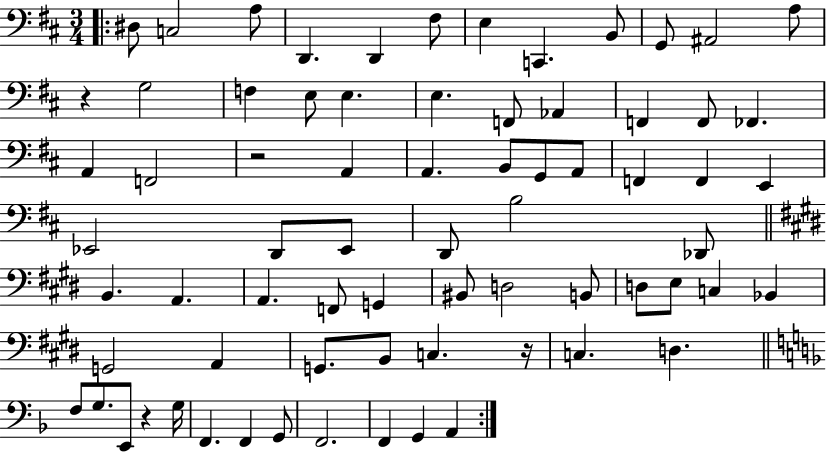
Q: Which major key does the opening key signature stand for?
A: D major